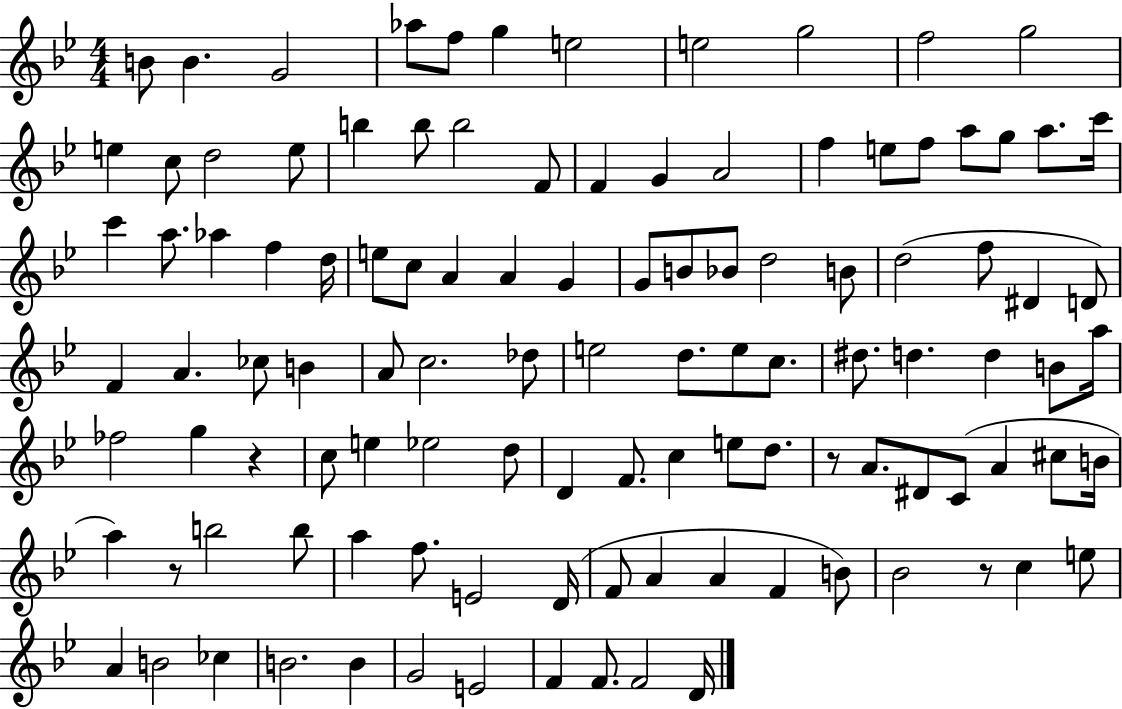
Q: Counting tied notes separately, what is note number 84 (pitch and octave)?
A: B5